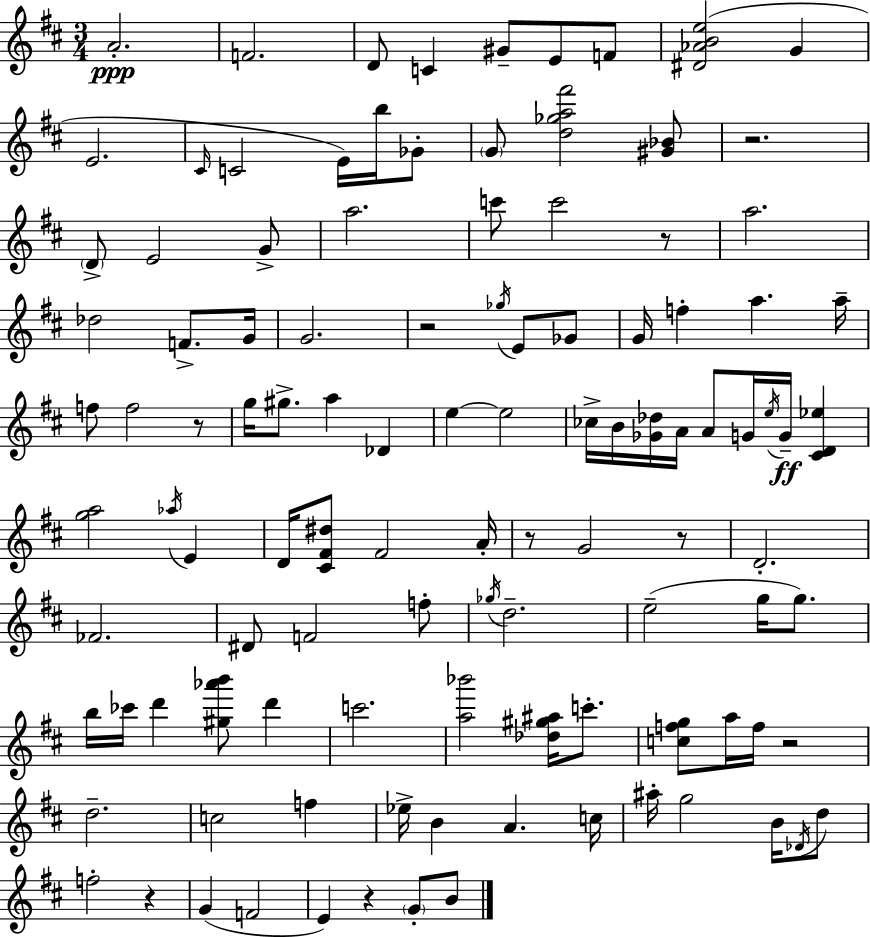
X:1
T:
M:3/4
L:1/8
K:D
!ppp!.A6 | =F6 | D =C2 !tenuto!^G E =F | ([^D_ABe]4 G2 |
E6 | {C/2} =C4 E/2) b/2 ._G | G [d_gaf']4 [^G_B] | z6 |
!accent!D E4 !accent!G | a6 | =c' =c'4 z | a6 |
_d4 !accent!=F3/2 G/2 | G6 | z4 {/_g/2} E _G | G/2 .=f2 a3 !tenuto!a/2 |
=f =f4 z | g/2 !accent!^g3/2 a2 _D2 | e2- e4 | !accent!_c/2 B/2 [_G_d]/2 A/2 A =G/2 {/e/2} !ff!!tenuto!=G/2 [^C=D_e]2 |
[ga]4 {/_a/2} E2 | D/2 [CF^d] F4 .A/2 | z G4 z | .D6 |
_F6 | ^D =F4 .=f | {/_g/2} !tenuto!d6 | (!tenuto!e4 g/2 g3/2) |
b/2 _c'/2 d'2 [^g_a'b'] d'2 | =c'6 | [a_b']4 [_d^g^a]/2 .=c'3/2 | [=c=fg] a/2 =f/2 z4 |
!tenuto!d6 | =c4 =f2 | !accent!_e/2 B2 A3 =c/2 | .^a/2 g4 B/2 {/_D/2} =d |
.=f4 z2 | (G2 =F4 | E2) z2 .G B |]